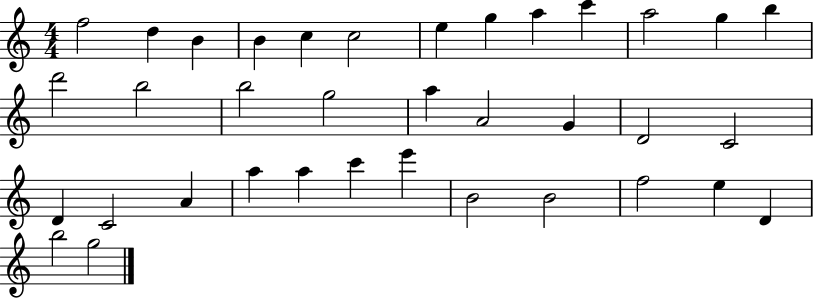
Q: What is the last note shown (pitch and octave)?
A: G5